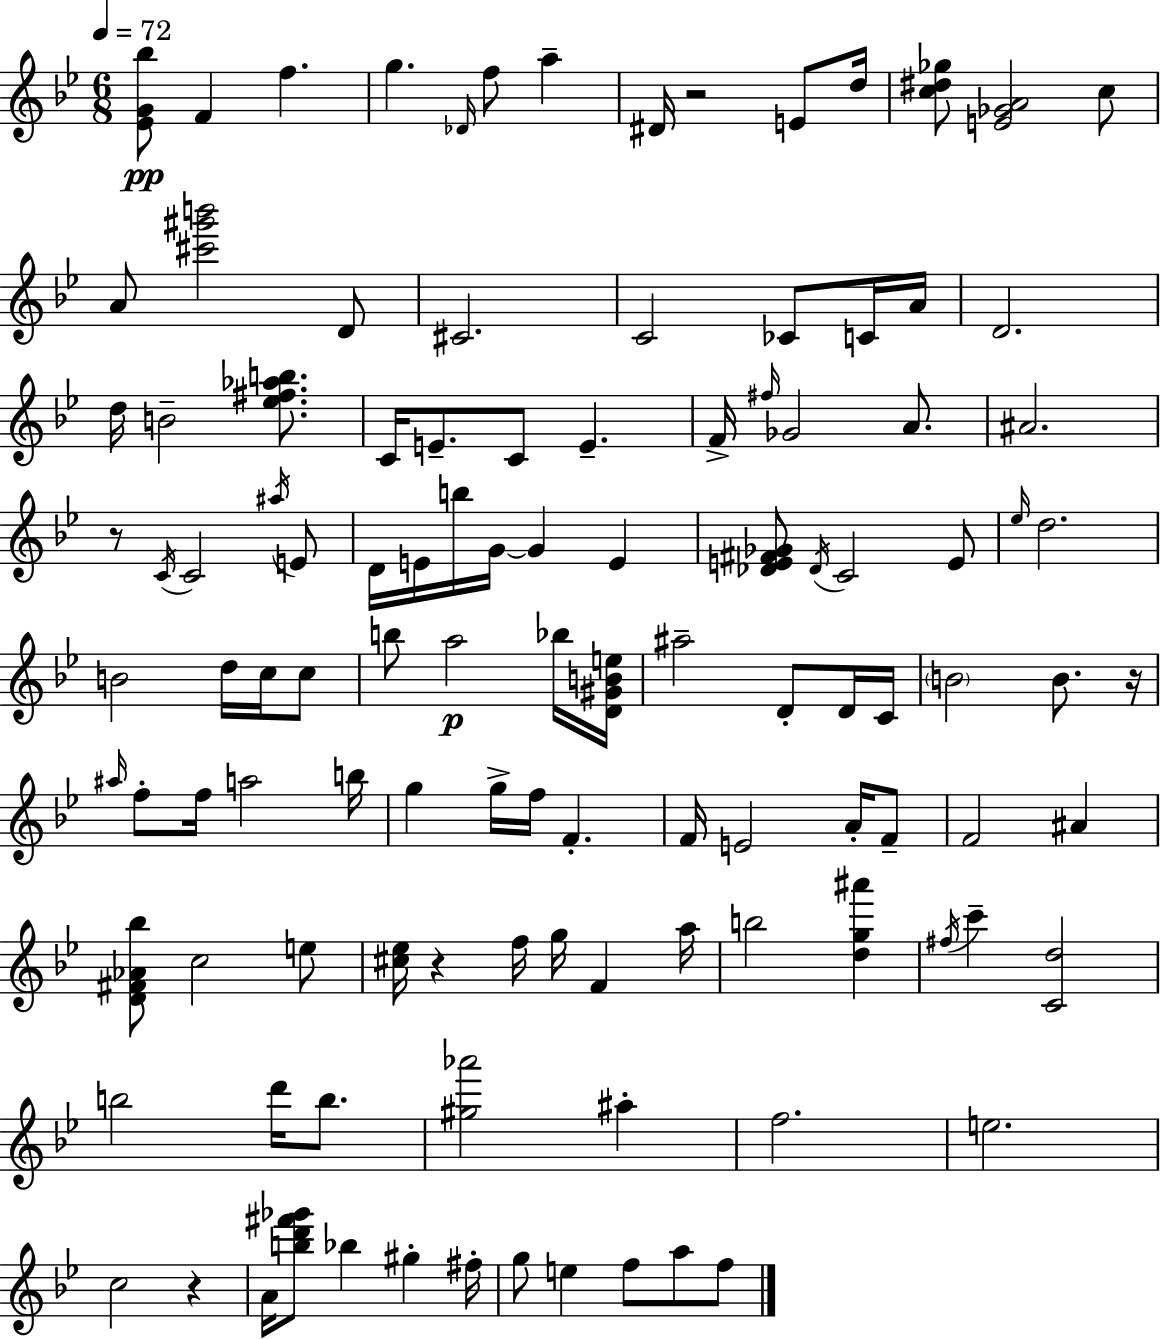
X:1
T:
M:6/8
L:1/8
Q:1/4=72
K:Bb
!pp![EGb] F2 f3 | g3 {_D/2} f !tenuto!a2 | ^D/2 z4 =E =d/2 | [c^d_g] [=E_GA]4 c |
A [^c'^g'=b']4 D | ^C6 | C4 _C =C/2 A/2 | D6 |
d/2 !tenuto!=B4 [e^f_a=b]3/2 | C/2 !tenuto!=E3/2 C !tenuto!=E3 | !accent!F/2 {^f/2} _G4 A3/2 | ^A6 |
z {/C/2} C4 {/^a/2} =E | D/2 =E/2 =b/2 G/2- G2 =E2 | [_D=E^F_G] {/_D/2} C4 =E | {e/2} d6 |
=B4 d/2 c/2 c | =b !p!a4 _b/2 [D^G=B=e]/2 | !tenuto!^a4 .D D/2 C/2 | =B4 =B3/2 z/2 |
{^a/2} .f f/2 =a4 =b/2 | g2 !accent!g/2 f/2 .F3 | F/2 =E4 .A/2 !tenuto!F | F4 ^A2 |
[D^F_Ab] c4 =e | [^ce]/2 z2 f/2 g/2 F2 a/2 | =b4 [dg^a']2 | {/^f/2} !tenuto!c'2 [Cd]4 |
=b4 d'/2 =b3/2 | [^g_a']4 .^a2 | f6 | =e6 |
c4 z2 | A/2 [=bd'^f'_g'] _b2 .^g2 .^f/2 | g =e2 f a f |]